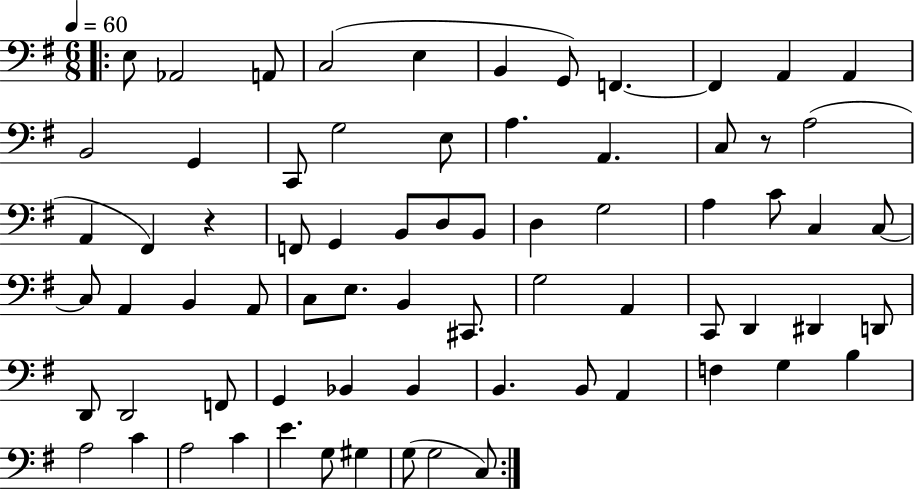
{
  \clef bass
  \numericTimeSignature
  \time 6/8
  \key g \major
  \tempo 4 = 60
  \repeat volta 2 { \bar ".|:" e8 aes,2 a,8 | c2( e4 | b,4 g,8) f,4.~ | f,4 a,4 a,4 | \break b,2 g,4 | c,8 g2 e8 | a4. a,4. | c8 r8 a2( | \break a,4 fis,4) r4 | f,8 g,4 b,8 d8 b,8 | d4 g2 | a4 c'8 c4 c8~ | \break c8 a,4 b,4 a,8 | c8 e8. b,4 cis,8. | g2 a,4 | c,8 d,4 dis,4 d,8 | \break d,8 d,2 f,8 | g,4 bes,4 bes,4 | b,4. b,8 a,4 | f4 g4 b4 | \break a2 c'4 | a2 c'4 | e'4. g8 gis4 | g8( g2 c8) | \break }
}